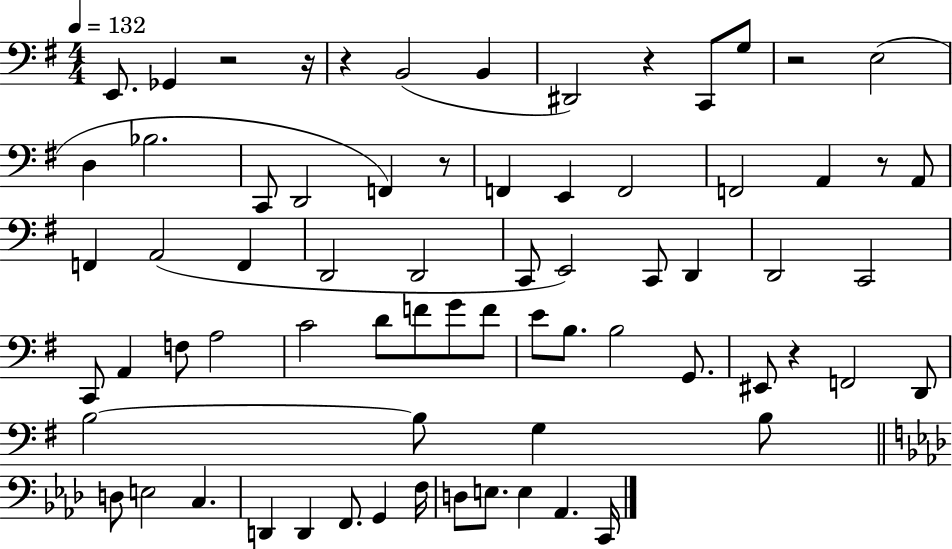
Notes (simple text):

E2/e. Gb2/q R/h R/s R/q B2/h B2/q D#2/h R/q C2/e G3/e R/h E3/h D3/q Bb3/h. C2/e D2/h F2/q R/e F2/q E2/q F2/h F2/h A2/q R/e A2/e F2/q A2/h F2/q D2/h D2/h C2/e E2/h C2/e D2/q D2/h C2/h C2/e A2/q F3/e A3/h C4/h D4/e F4/e G4/e F4/e E4/e B3/e. B3/h G2/e. E#2/e R/q F2/h D2/e B3/h B3/e G3/q B3/e D3/e E3/h C3/q. D2/q D2/q F2/e. G2/q F3/s D3/e E3/e. E3/q Ab2/q. C2/s